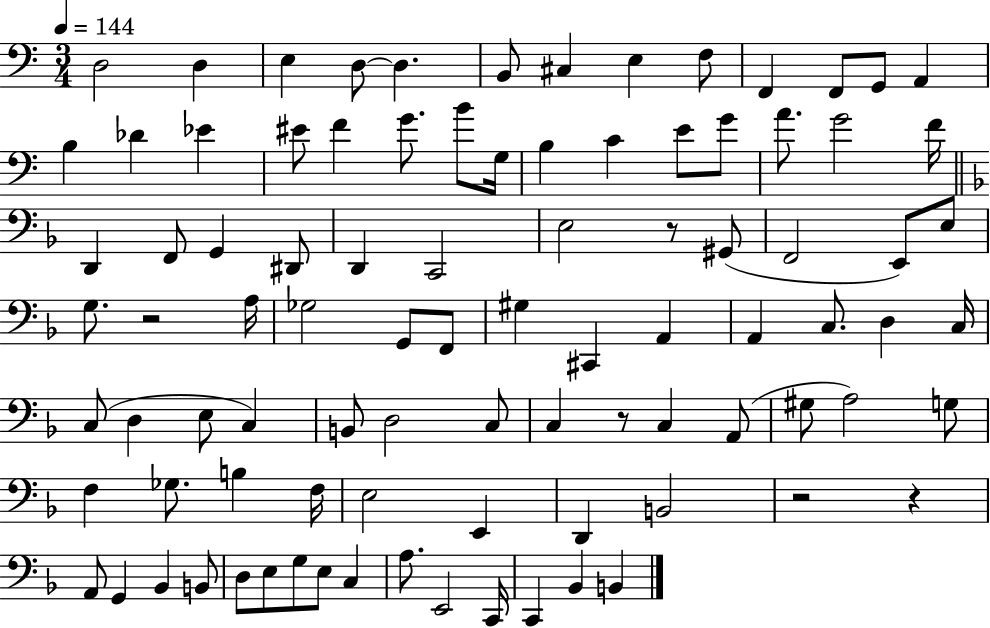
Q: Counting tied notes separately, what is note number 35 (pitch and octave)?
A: E3